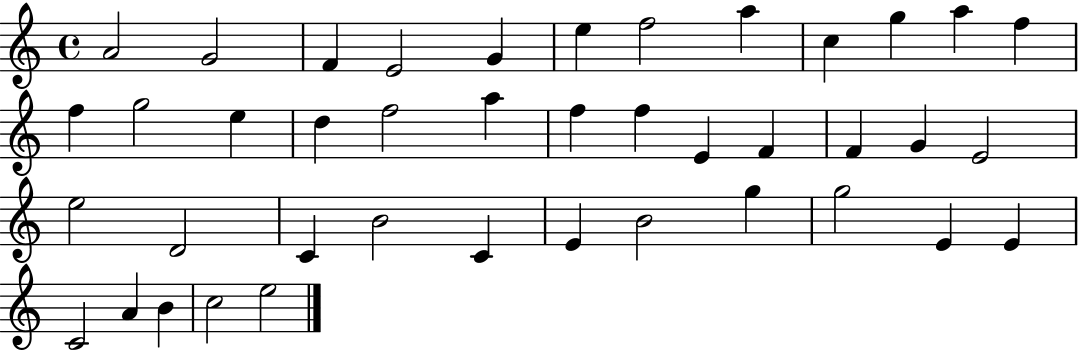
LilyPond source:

{
  \clef treble
  \time 4/4
  \defaultTimeSignature
  \key c \major
  a'2 g'2 | f'4 e'2 g'4 | e''4 f''2 a''4 | c''4 g''4 a''4 f''4 | \break f''4 g''2 e''4 | d''4 f''2 a''4 | f''4 f''4 e'4 f'4 | f'4 g'4 e'2 | \break e''2 d'2 | c'4 b'2 c'4 | e'4 b'2 g''4 | g''2 e'4 e'4 | \break c'2 a'4 b'4 | c''2 e''2 | \bar "|."
}